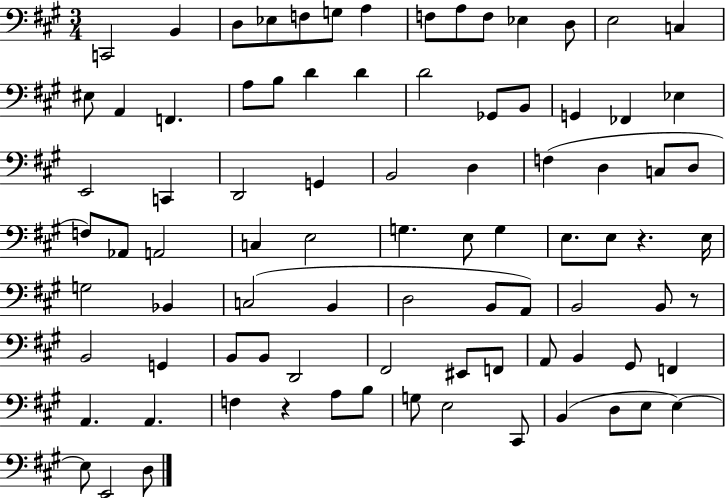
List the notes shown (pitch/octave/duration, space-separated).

C2/h B2/q D3/e Eb3/e F3/e G3/e A3/q F3/e A3/e F3/e Eb3/q D3/e E3/h C3/q E#3/e A2/q F2/q. A3/e B3/e D4/q D4/q D4/h Gb2/e B2/e G2/q Fb2/q Eb3/q E2/h C2/q D2/h G2/q B2/h D3/q F3/q D3/q C3/e D3/e F3/e Ab2/e A2/h C3/q E3/h G3/q. E3/e G3/q E3/e. E3/e R/q. E3/s G3/h Bb2/q C3/h B2/q D3/h B2/e A2/e B2/h B2/e R/e B2/h G2/q B2/e B2/e D2/h F#2/h E#2/e F2/e A2/e B2/q G#2/e F2/q A2/q. A2/q. F3/q R/q A3/e B3/e G3/e E3/h C#2/e B2/q D3/e E3/e E3/q E3/e E2/h D3/e